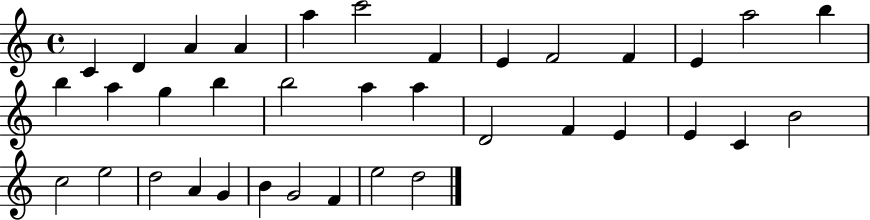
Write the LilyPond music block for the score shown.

{
  \clef treble
  \time 4/4
  \defaultTimeSignature
  \key c \major
  c'4 d'4 a'4 a'4 | a''4 c'''2 f'4 | e'4 f'2 f'4 | e'4 a''2 b''4 | \break b''4 a''4 g''4 b''4 | b''2 a''4 a''4 | d'2 f'4 e'4 | e'4 c'4 b'2 | \break c''2 e''2 | d''2 a'4 g'4 | b'4 g'2 f'4 | e''2 d''2 | \break \bar "|."
}